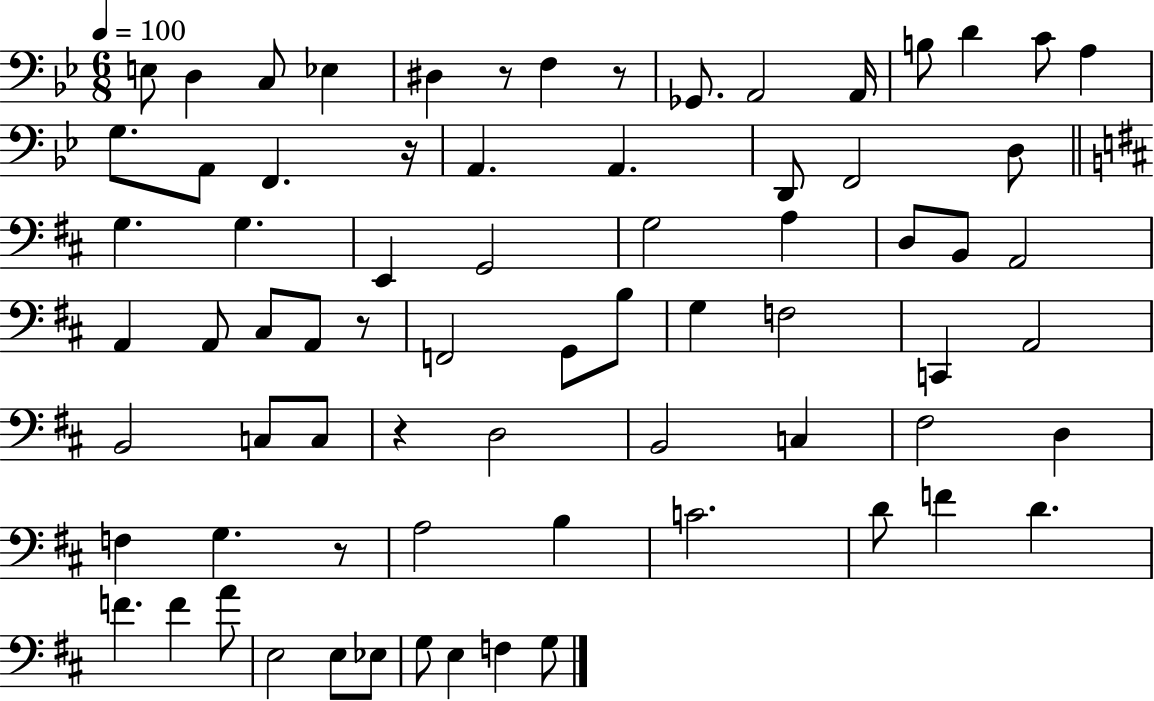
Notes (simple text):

E3/e D3/q C3/e Eb3/q D#3/q R/e F3/q R/e Gb2/e. A2/h A2/s B3/e D4/q C4/e A3/q G3/e. A2/e F2/q. R/s A2/q. A2/q. D2/e F2/h D3/e G3/q. G3/q. E2/q G2/h G3/h A3/q D3/e B2/e A2/h A2/q A2/e C#3/e A2/e R/e F2/h G2/e B3/e G3/q F3/h C2/q A2/h B2/h C3/e C3/e R/q D3/h B2/h C3/q F#3/h D3/q F3/q G3/q. R/e A3/h B3/q C4/h. D4/e F4/q D4/q. F4/q. F4/q A4/e E3/h E3/e Eb3/e G3/e E3/q F3/q G3/e